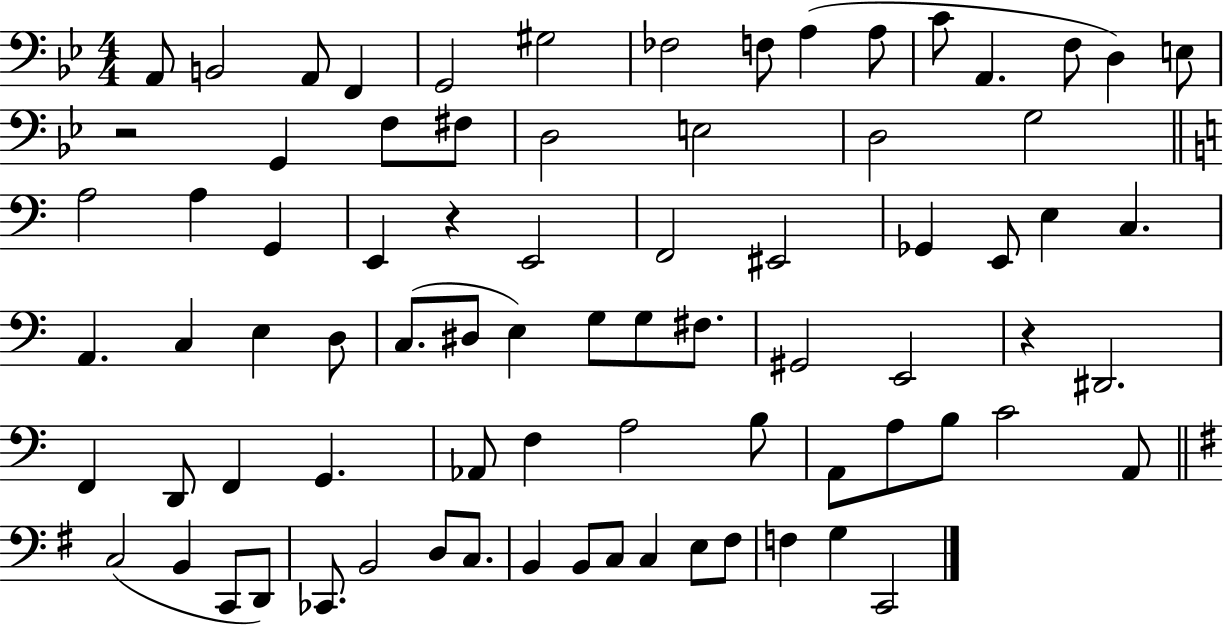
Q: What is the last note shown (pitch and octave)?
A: C2